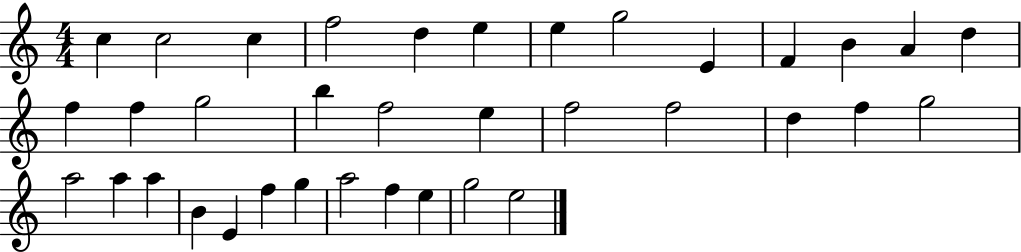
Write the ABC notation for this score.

X:1
T:
M:4/4
L:1/8
K:C
c2 c4 c2 | f4 d2 e2 | e2 g4 E2 | F2 B2 A2 d2 |
f2 f2 g4 | b2 f4 e2 | f4 f4 | d2 f2 g4 |
a4 a2 a2 | B2 E2 f2 g2 | a4 f2 e2 | g4 e4 |]